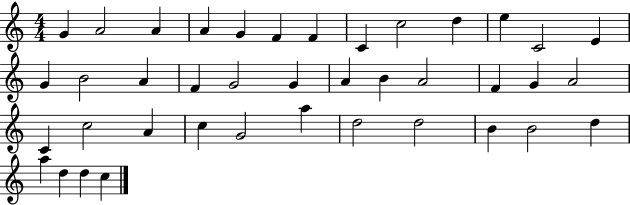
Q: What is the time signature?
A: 4/4